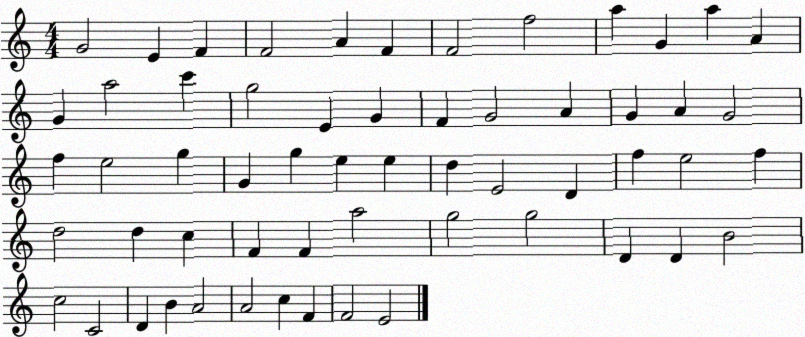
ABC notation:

X:1
T:
M:4/4
L:1/8
K:C
G4 E2 F2 | F4 A2 F2 | F4 f4 | a2 G2 a2 A2 |
G2 a4 c'2 | g4 E2 G2 | F2 G4 A2 | G2 A2 G4 |
f2 e4 g2 | G2 g2 e2 e2 | d2 E4 D2 | f2 e4 f2 |
d4 d2 c2 | F2 F2 a4 | g4 g4 | D2 D2 B4 |
c4 C4 | D2 B2 A4 | A4 c2 F2 | F4 E4 |]